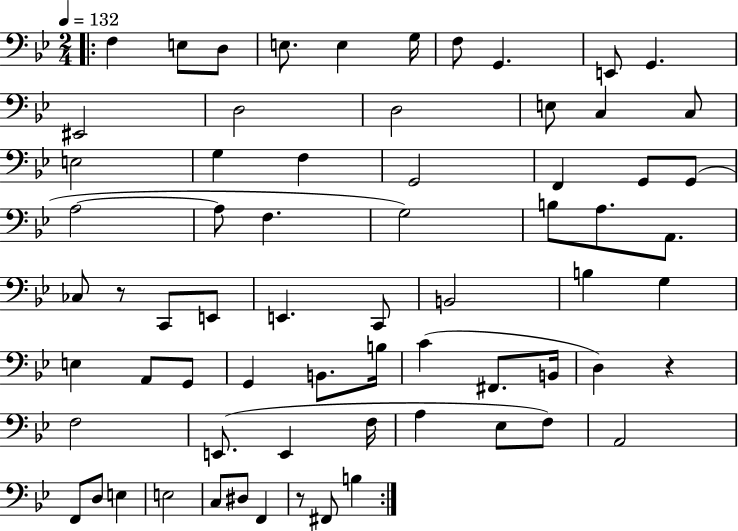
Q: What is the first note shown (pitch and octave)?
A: F3